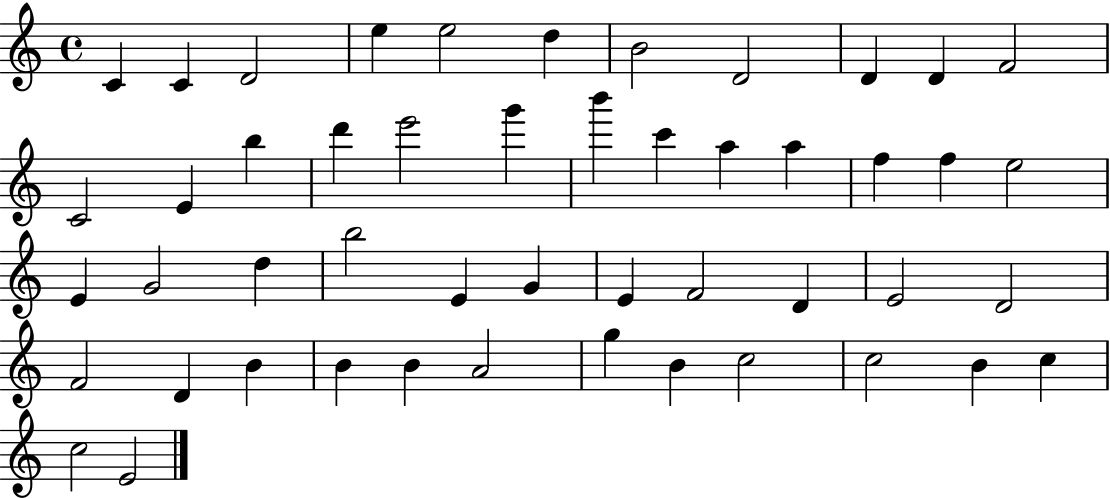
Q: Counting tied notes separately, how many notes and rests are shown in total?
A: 49